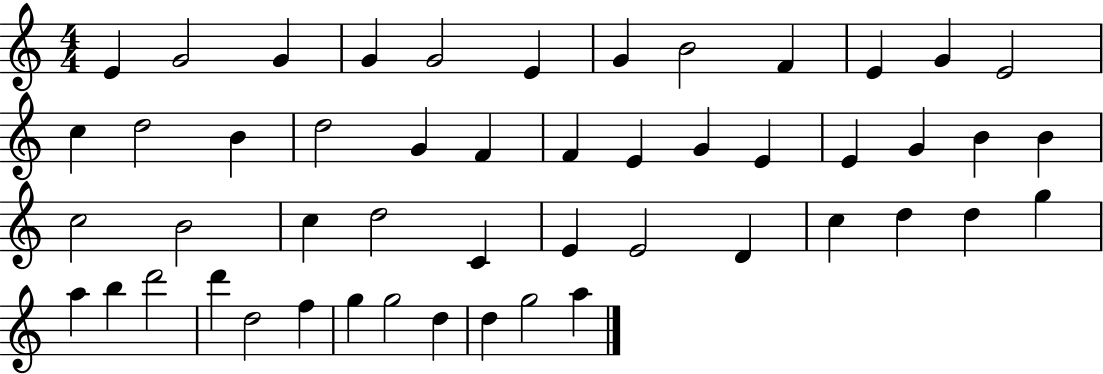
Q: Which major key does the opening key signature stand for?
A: C major